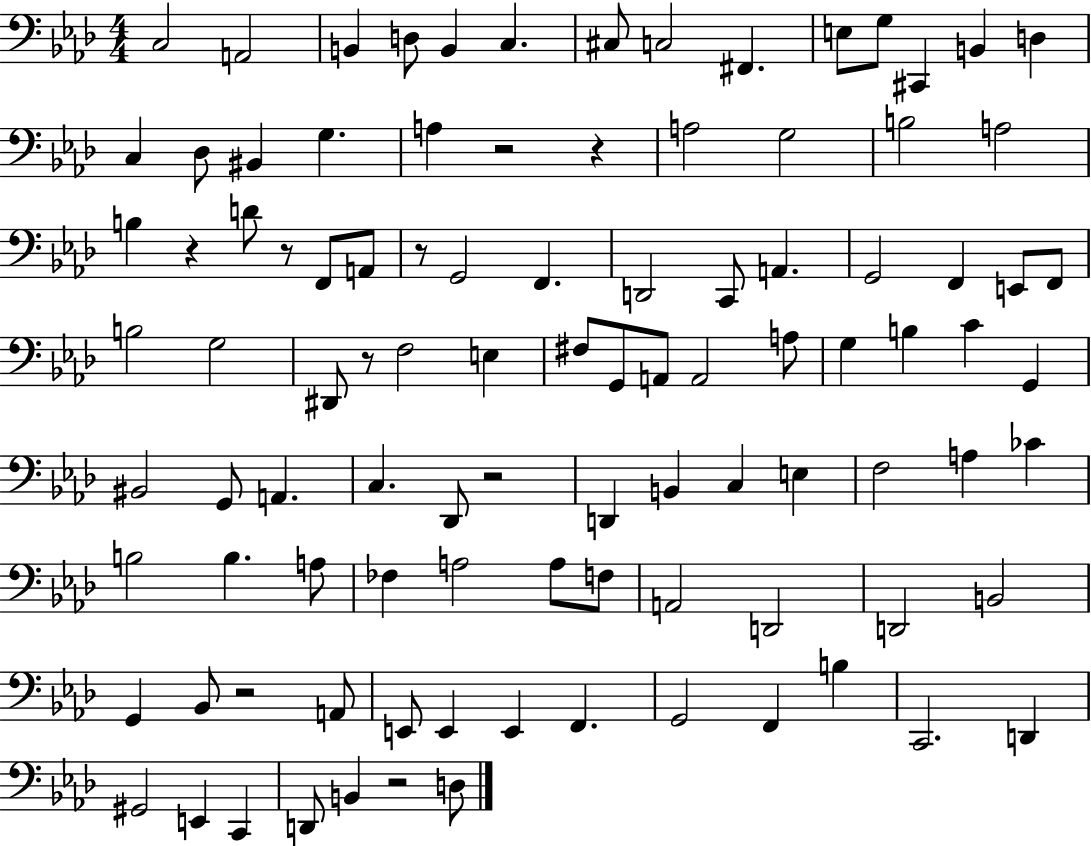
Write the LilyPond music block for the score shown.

{
  \clef bass
  \numericTimeSignature
  \time 4/4
  \key aes \major
  c2 a,2 | b,4 d8 b,4 c4. | cis8 c2 fis,4. | e8 g8 cis,4 b,4 d4 | \break c4 des8 bis,4 g4. | a4 r2 r4 | a2 g2 | b2 a2 | \break b4 r4 d'8 r8 f,8 a,8 | r8 g,2 f,4. | d,2 c,8 a,4. | g,2 f,4 e,8 f,8 | \break b2 g2 | dis,8 r8 f2 e4 | fis8 g,8 a,8 a,2 a8 | g4 b4 c'4 g,4 | \break bis,2 g,8 a,4. | c4. des,8 r2 | d,4 b,4 c4 e4 | f2 a4 ces'4 | \break b2 b4. a8 | fes4 a2 a8 f8 | a,2 d,2 | d,2 b,2 | \break g,4 bes,8 r2 a,8 | e,8 e,4 e,4 f,4. | g,2 f,4 b4 | c,2. d,4 | \break gis,2 e,4 c,4 | d,8 b,4 r2 d8 | \bar "|."
}